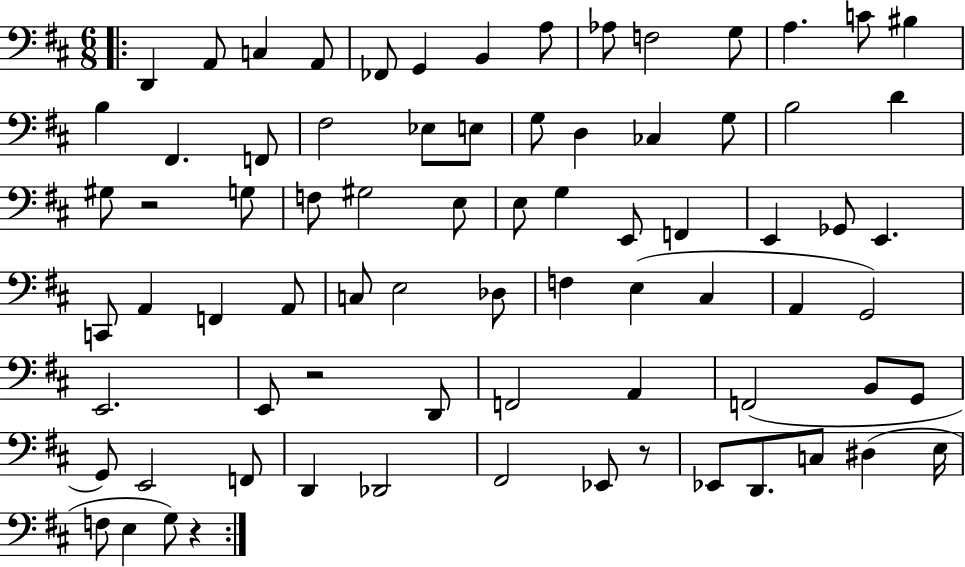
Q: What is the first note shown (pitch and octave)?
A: D2